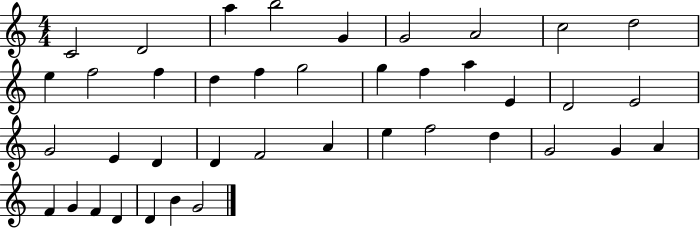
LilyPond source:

{
  \clef treble
  \numericTimeSignature
  \time 4/4
  \key c \major
  c'2 d'2 | a''4 b''2 g'4 | g'2 a'2 | c''2 d''2 | \break e''4 f''2 f''4 | d''4 f''4 g''2 | g''4 f''4 a''4 e'4 | d'2 e'2 | \break g'2 e'4 d'4 | d'4 f'2 a'4 | e''4 f''2 d''4 | g'2 g'4 a'4 | \break f'4 g'4 f'4 d'4 | d'4 b'4 g'2 | \bar "|."
}